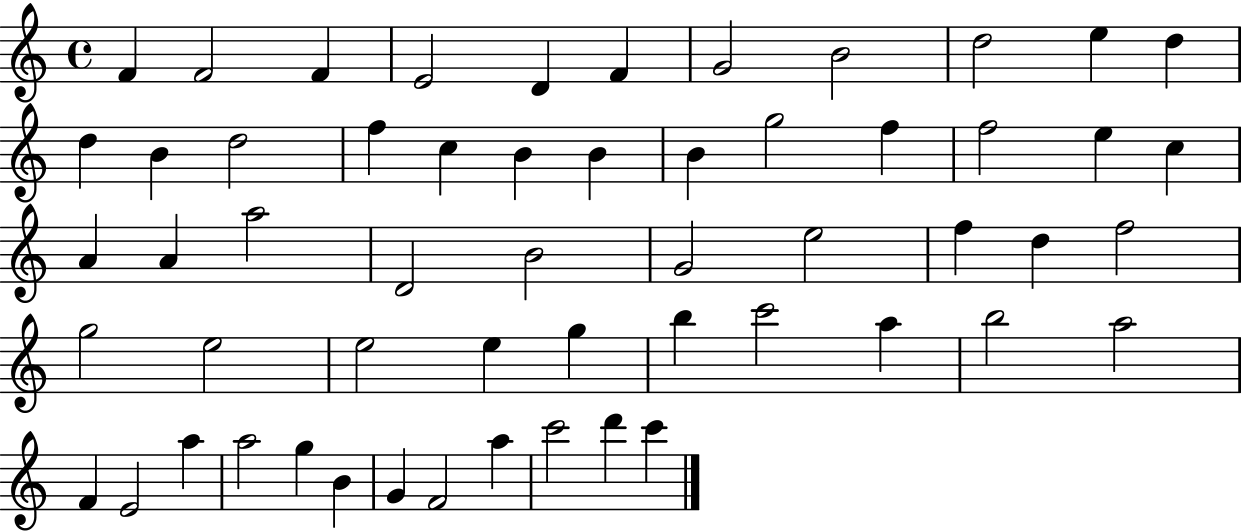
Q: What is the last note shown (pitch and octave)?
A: C6